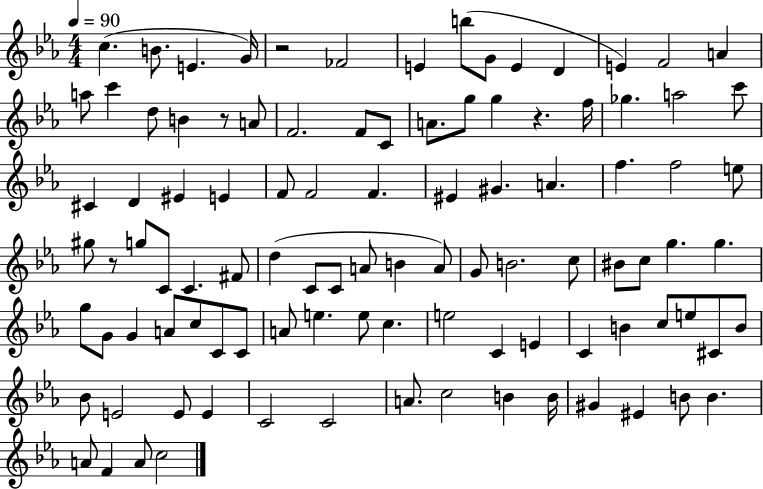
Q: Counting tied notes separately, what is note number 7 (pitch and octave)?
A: B5